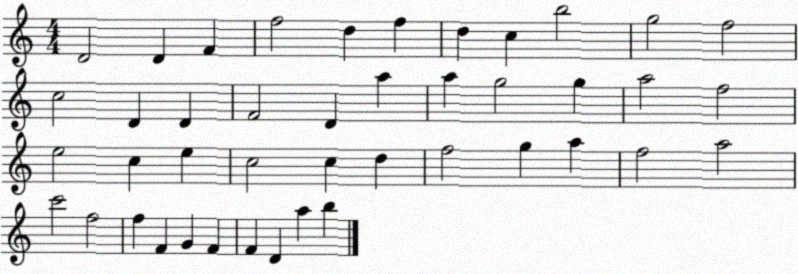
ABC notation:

X:1
T:
M:4/4
L:1/8
K:C
D4 D2 F2 | f4 d2 f2 | d2 c2 b4 | g4 f4 |
c4 D2 D2 | F4 D2 a2 | a2 g4 g2 | a4 f4 |
e4 c2 e2 | c4 c2 d2 | f4 g2 a2 | f4 a4 |
c'4 f4 | f2 F2 G2 F2 | F2 D2 a2 b2 |]